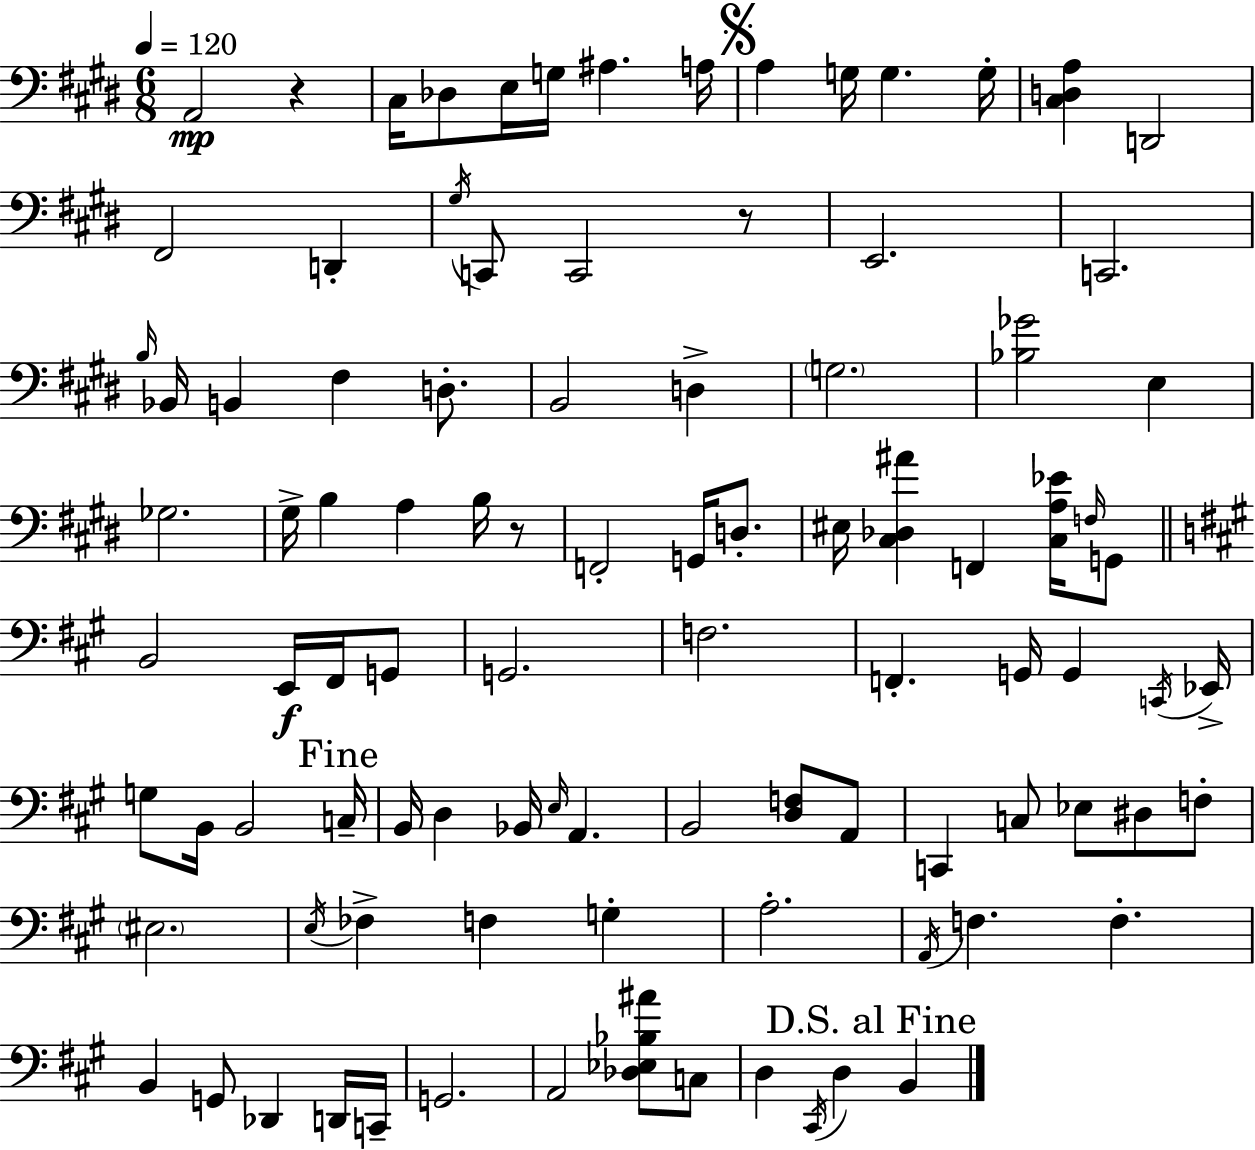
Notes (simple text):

A2/h R/q C#3/s Db3/e E3/s G3/s A#3/q. A3/s A3/q G3/s G3/q. G3/s [C#3,D3,A3]/q D2/h F#2/h D2/q {G#3/s} C2/e C2/h R/e E2/h. C2/h. {B3/s} Bb2/s B2/q F#3/q D3/e. B2/h D3/q G3/h. [Bb3,Gb4]/h E3/q Gb3/h. G#3/s B3/q A3/q B3/s R/e F2/h G2/s D3/e. E#3/s [C#3,Db3,A#4]/q F2/q [C#3,A3,Eb4]/s {F3/s} G2/e B2/h E2/s F#2/s G2/e G2/h. F3/h. F2/q. G2/s G2/q {C2/s} Eb2/s G3/e B2/s B2/h C3/s B2/s D3/q Bb2/s {E3/s} A2/q. B2/h [D3,F3]/e A2/e C2/q C3/e Eb3/e D#3/e F3/e E#3/h. {E3/s} Fb3/q F3/q G3/q A3/h. {A2/s} F3/q. F3/q. B2/q G2/e Db2/q D2/s C2/s G2/h. A2/h [Db3,Eb3,Bb3,A#4]/e C3/e D3/q {C#2/s} D3/q B2/q